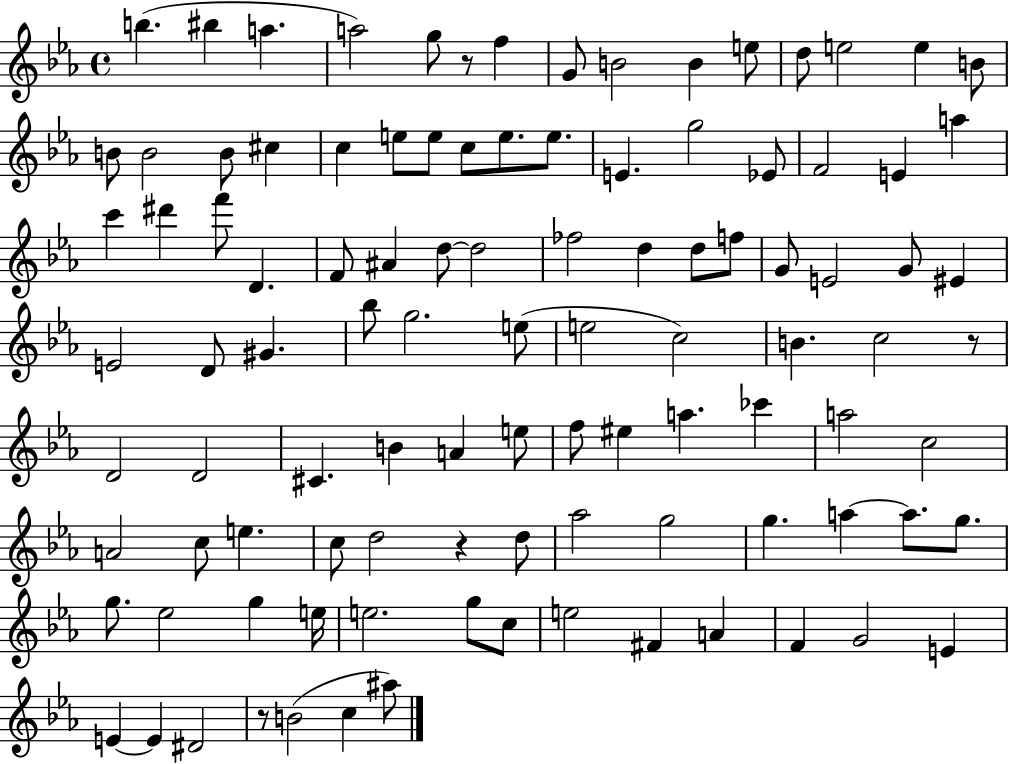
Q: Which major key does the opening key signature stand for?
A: Eb major